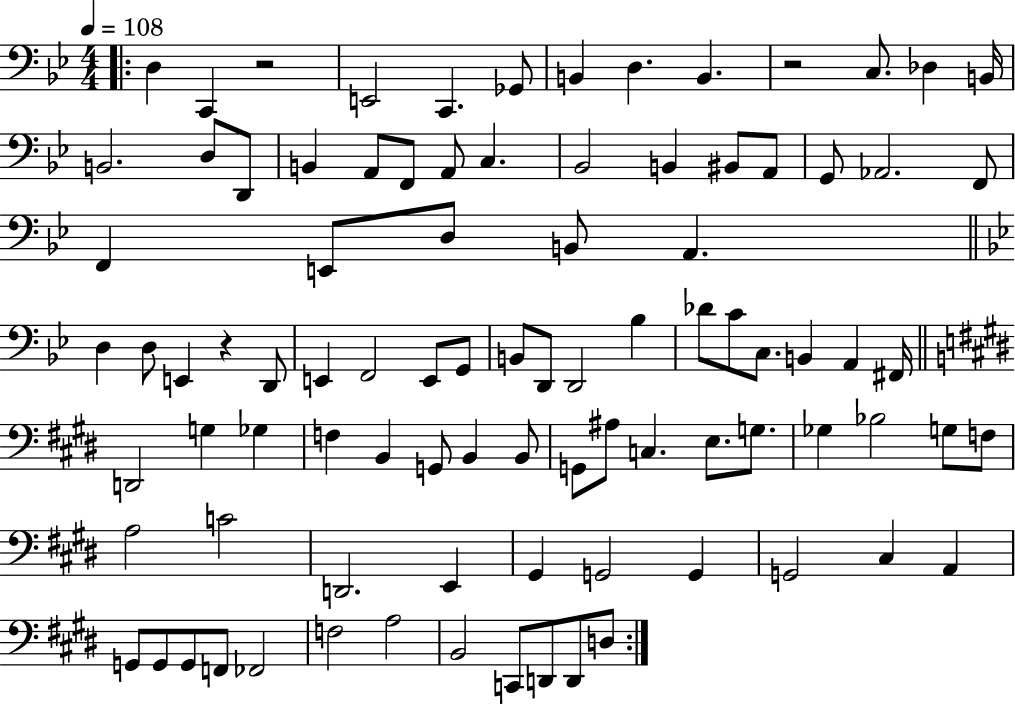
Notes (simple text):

D3/q C2/q R/h E2/h C2/q. Gb2/e B2/q D3/q. B2/q. R/h C3/e. Db3/q B2/s B2/h. D3/e D2/e B2/q A2/e F2/e A2/e C3/q. Bb2/h B2/q B#2/e A2/e G2/e Ab2/h. F2/e F2/q E2/e D3/e B2/e A2/q. D3/q D3/e E2/q R/q D2/e E2/q F2/h E2/e G2/e B2/e D2/e D2/h Bb3/q Db4/e C4/e C3/e. B2/q A2/q F#2/s D2/h G3/q Gb3/q F3/q B2/q G2/e B2/q B2/e G2/e A#3/e C3/q. E3/e. G3/e. Gb3/q Bb3/h G3/e F3/e A3/h C4/h D2/h. E2/q G#2/q G2/h G2/q G2/h C#3/q A2/q G2/e G2/e G2/e F2/e Fb2/h F3/h A3/h B2/h C2/e D2/e D2/e D3/e